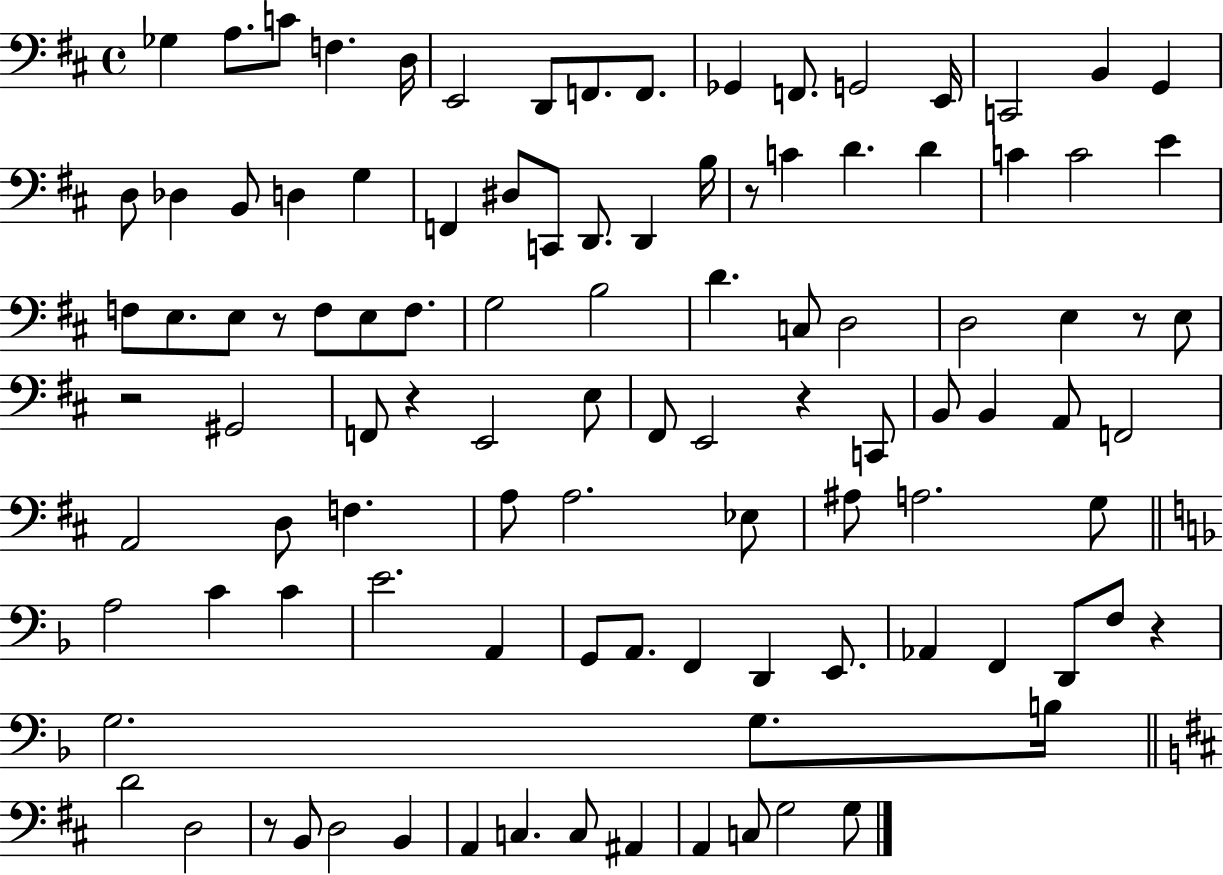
{
  \clef bass
  \time 4/4
  \defaultTimeSignature
  \key d \major
  ges4 a8. c'8 f4. d16 | e,2 d,8 f,8. f,8. | ges,4 f,8. g,2 e,16 | c,2 b,4 g,4 | \break d8 des4 b,8 d4 g4 | f,4 dis8 c,8 d,8. d,4 b16 | r8 c'4 d'4. d'4 | c'4 c'2 e'4 | \break f8 e8. e8 r8 f8 e8 f8. | g2 b2 | d'4. c8 d2 | d2 e4 r8 e8 | \break r2 gis,2 | f,8 r4 e,2 e8 | fis,8 e,2 r4 c,8 | b,8 b,4 a,8 f,2 | \break a,2 d8 f4. | a8 a2. ees8 | ais8 a2. g8 | \bar "||" \break \key f \major a2 c'4 c'4 | e'2. a,4 | g,8 a,8. f,4 d,4 e,8. | aes,4 f,4 d,8 f8 r4 | \break g2. g8. b16 | \bar "||" \break \key d \major d'2 d2 | r8 b,8 d2 b,4 | a,4 c4. c8 ais,4 | a,4 c8 g2 g8 | \break \bar "|."
}